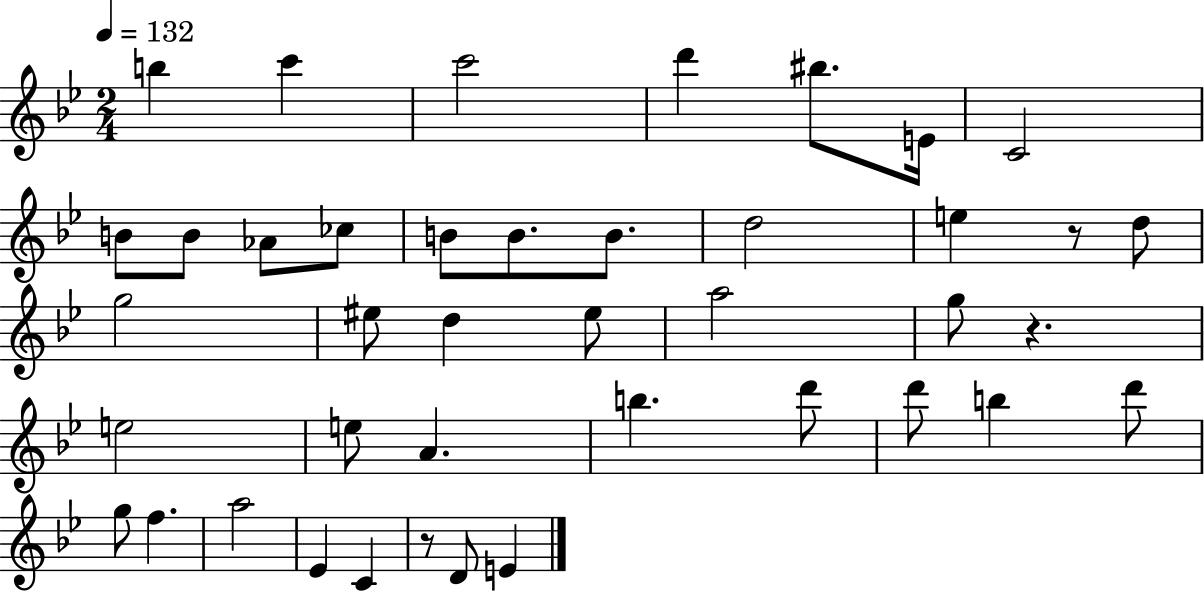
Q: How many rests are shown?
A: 3